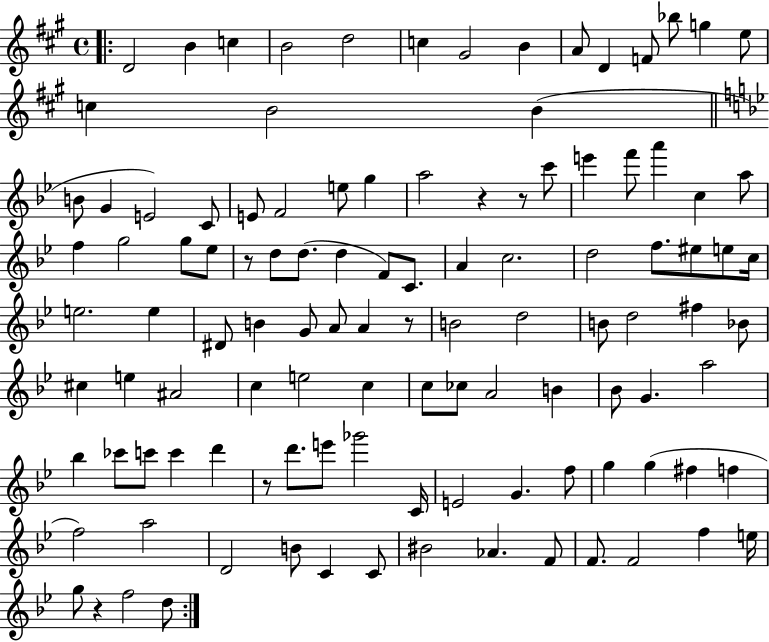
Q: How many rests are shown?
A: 6